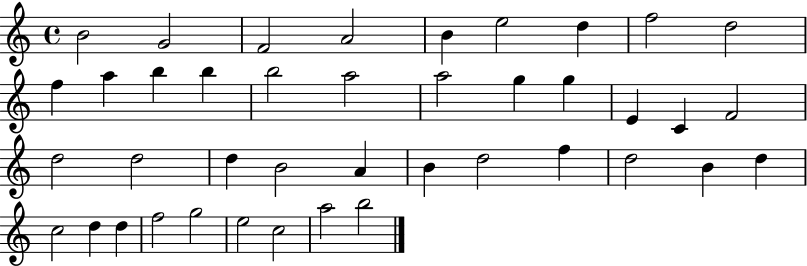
{
  \clef treble
  \time 4/4
  \defaultTimeSignature
  \key c \major
  b'2 g'2 | f'2 a'2 | b'4 e''2 d''4 | f''2 d''2 | \break f''4 a''4 b''4 b''4 | b''2 a''2 | a''2 g''4 g''4 | e'4 c'4 f'2 | \break d''2 d''2 | d''4 b'2 a'4 | b'4 d''2 f''4 | d''2 b'4 d''4 | \break c''2 d''4 d''4 | f''2 g''2 | e''2 c''2 | a''2 b''2 | \break \bar "|."
}